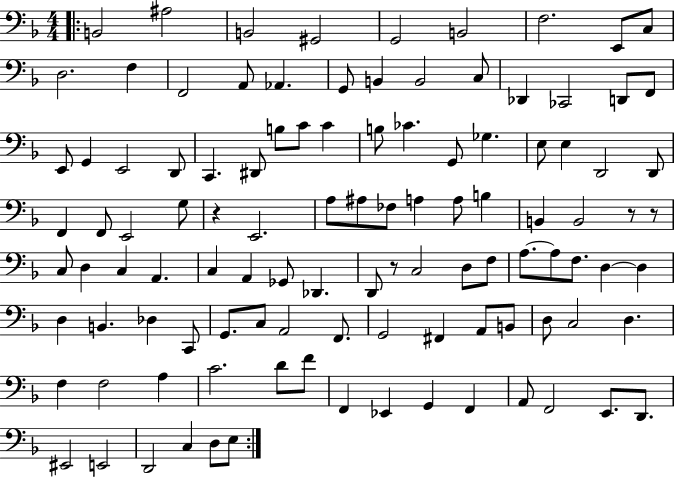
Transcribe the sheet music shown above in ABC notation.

X:1
T:
M:4/4
L:1/8
K:F clef=bass
|: =B,,4 ^A,4 | =B,,4 ^G,,4 | G,,4 =B,,4 | F,6 E,, C, |
D,6 F,2 | F,,4 A,, _A,,3 | G,, =B,,2 =B,,4 C, | _D,,2 _C,,4 =D,, F,, |
E,, G,,2 E,,4 D,, | C,,3 ^D,, =B, C C2 | =B, _C3 G,, _G,3 | E, E,2 D,,4 D,, |
F,,2 F,, E,,4 G, | z2 E,,6 | A, ^A, _F, =A,2 =A, =B,2 | =B,,2 =B,,4 z z |
C, D,2 C,2 A,,3 | C,2 A,,2 _G,, _D,,3 | D,, z C,4 D, F, | A,3/2- A, F,3/2 D,2- D,2 |
D,2 =B,,3 _D,2 C,, | G,,3/2 C, A,,4 F,,3/2 | G,,4 ^F,,2 A,, =B,, | D, C,4 D,3 |
F,2 F,4 A,2 | C6 D F | F,,2 _E,,2 G,,2 F,,2 | A,, F,,4 E,,3/2 D,,3/2 |
^E,,4 =E,,4 | D,,4 C,2 D, E, :|